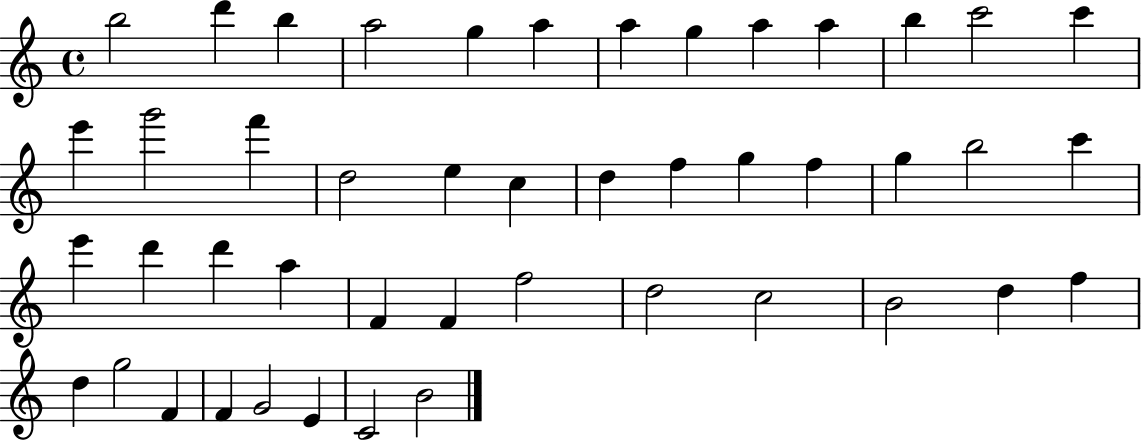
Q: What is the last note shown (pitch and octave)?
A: B4